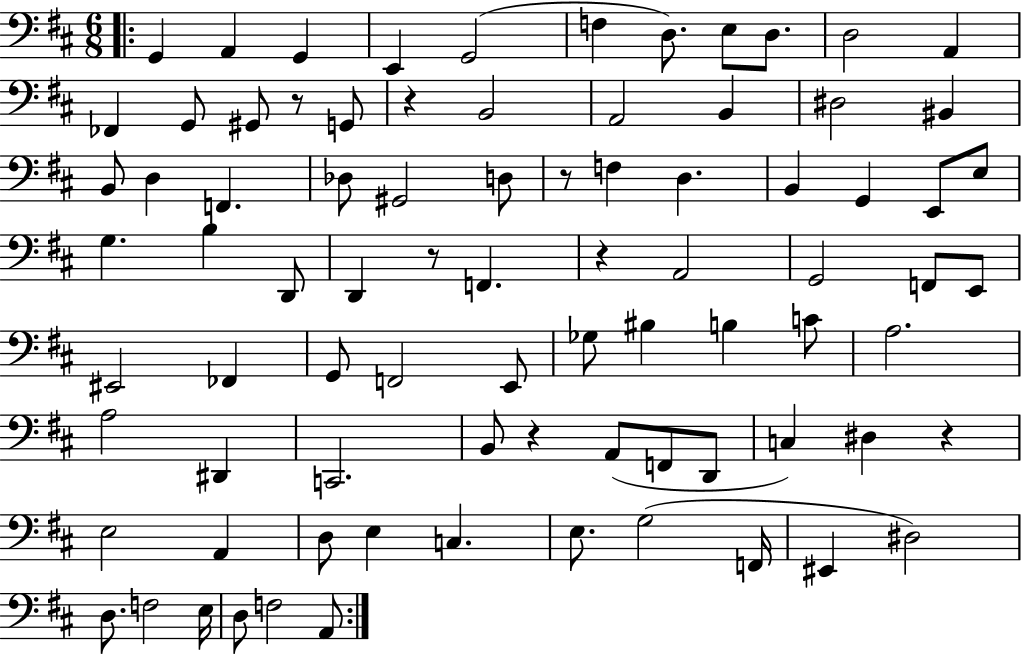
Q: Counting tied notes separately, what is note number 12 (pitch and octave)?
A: Fb2